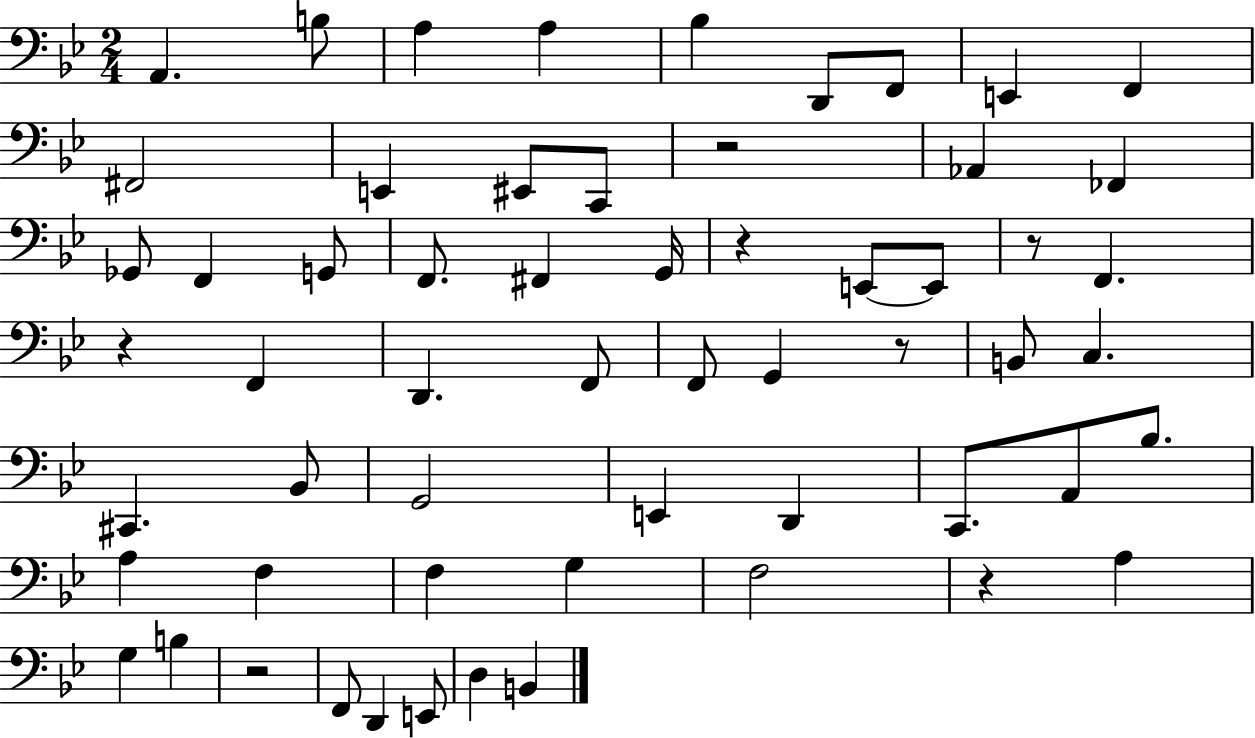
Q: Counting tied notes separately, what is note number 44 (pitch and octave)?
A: F3